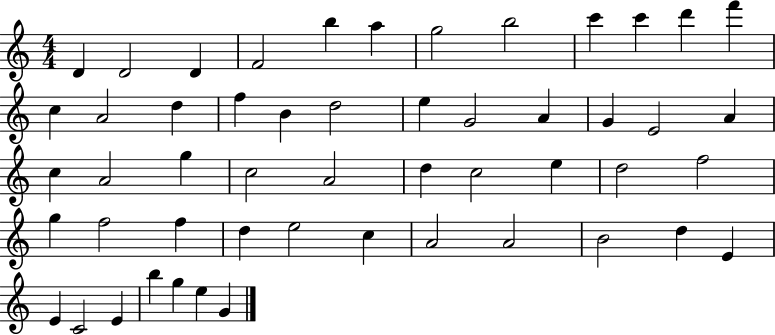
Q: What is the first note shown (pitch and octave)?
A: D4